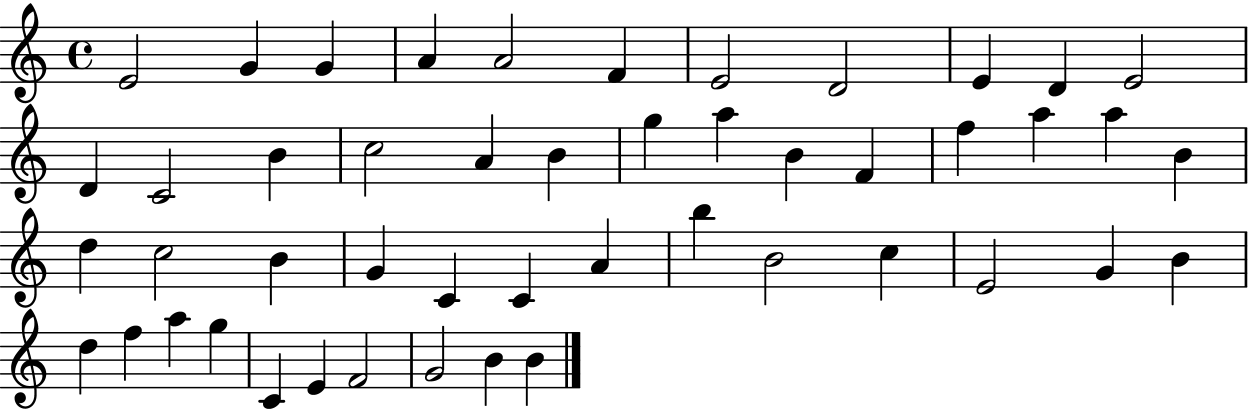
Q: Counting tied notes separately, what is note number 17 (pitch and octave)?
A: B4